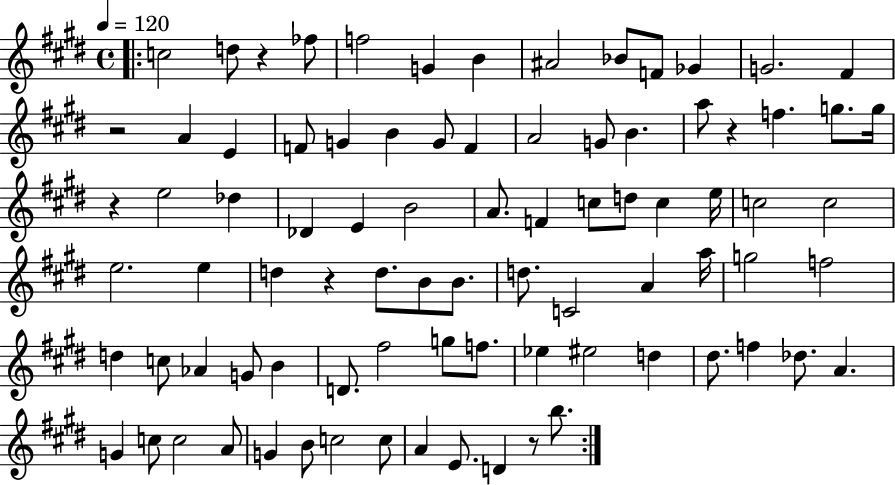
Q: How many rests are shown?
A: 6